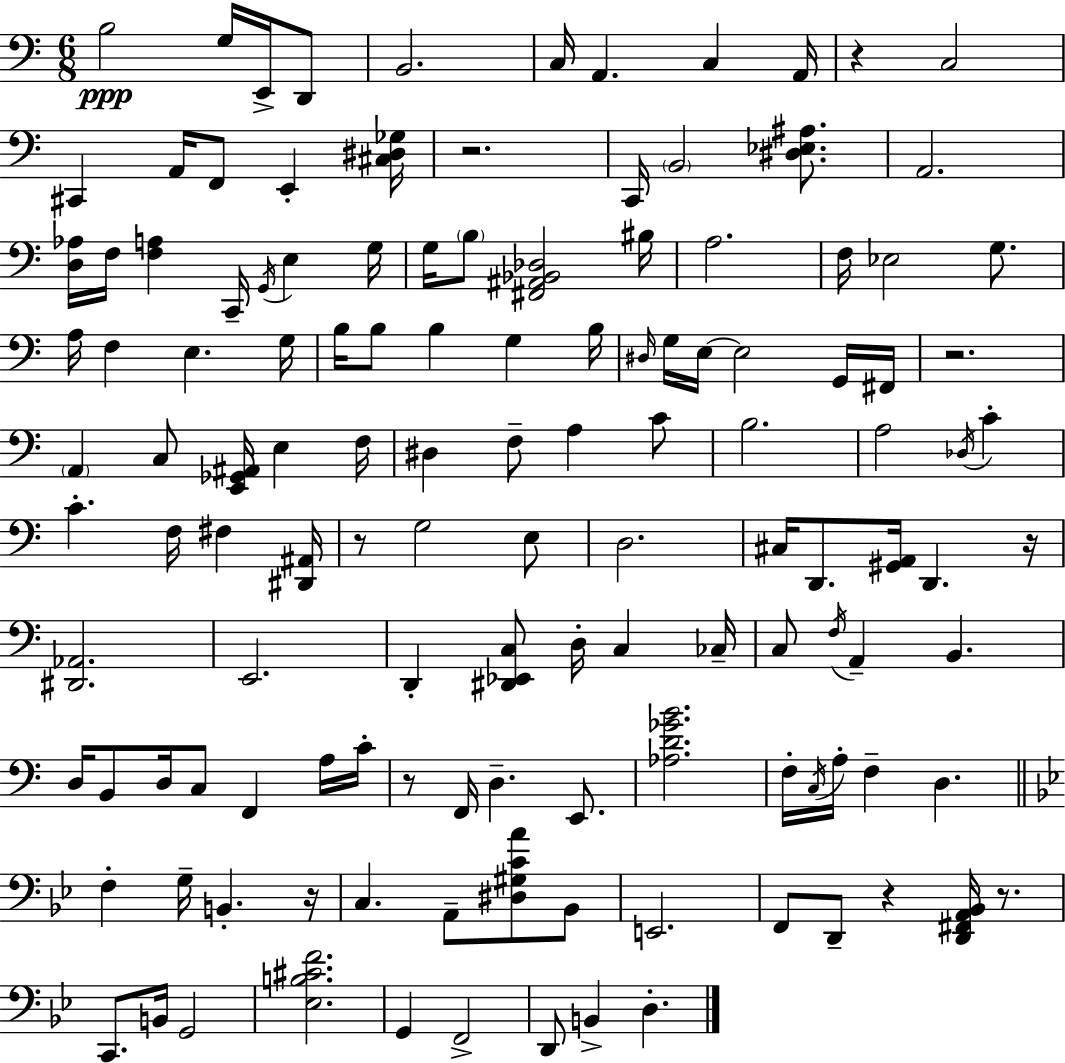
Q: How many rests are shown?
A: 9